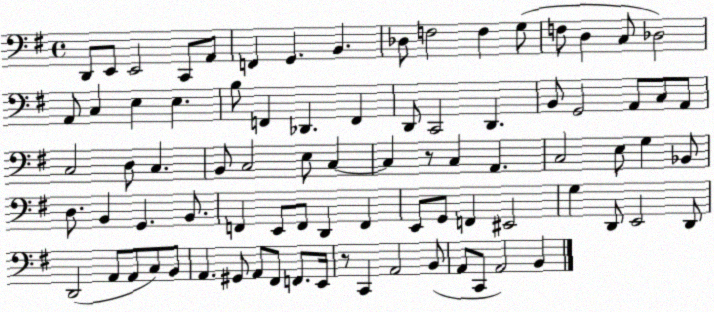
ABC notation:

X:1
T:
M:C
L:1/8
K:G clef=bass
D,, E,, E,,4 C,, A,, | =F,,2 G,,3 B,,3 | _D, =F,4 =F,2 (G, | =F, D,2 C, _D,4) |
A,, C,2 E,2 E,3 | B, =F,,2 _D,,3 =F,,2 | D,, C,,4 D,,3 | B,, G,,4 A,, C, A,, |
C,4 D, C,3 | B,, C,4 E, C,2- | C,2 z C,2 A,,3 | C,4 E, G,2 _B,, |
D,3/2 B,,2 G,,3 B,,3/2 | =F,,2 E,, =F,, D,,2 =F,,2 | E,, G,, =F,,2 ^E,,4 | G,2 D,, E,,4 D,, |
(D,,4 A,, A,, C,) B,, | A,,3 ^G,, A,, F,, =F,,3/2 E,,/2 | z C,,2 A,,4 (B,, | A,, C,, A,,4) B,,2 |]